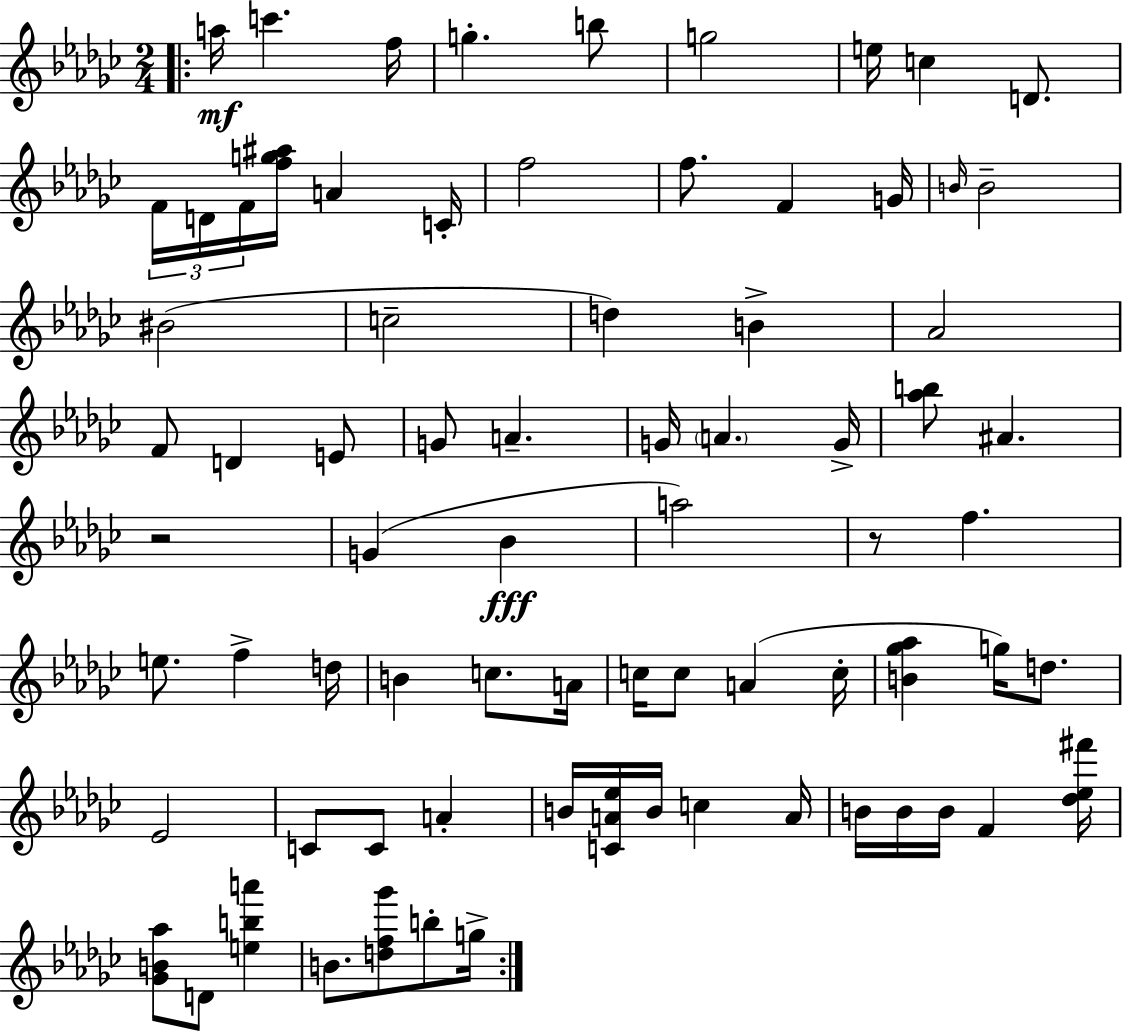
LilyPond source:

{
  \clef treble
  \numericTimeSignature
  \time 2/4
  \key ees \minor
  \repeat volta 2 { \bar ".|:" a''16\mf c'''4. f''16 | g''4.-. b''8 | g''2 | e''16 c''4 d'8. | \break \tuplet 3/2 { f'16 d'16 f'16 } <f'' g'' ais''>16 a'4 c'16-. | f''2 | f''8. f'4 g'16 | \grace { b'16 } b'2-- | \break bis'2( | c''2-- | d''4) b'4-> | aes'2 | \break f'8 d'4 e'8 | g'8 a'4.-- | g'16 \parenthesize a'4. g'16-> | <aes'' b''>8 ais'4. | \break r2 | g'4( bes'4\fff | a''2) | r8 f''4. | \break e''8. f''4-> d''16 | b'4 c''8. a'16 | c''16 c''8 a'4( c''16-. | <b' ges'' aes''>4 g''16) d''8. | \break ees'2 | c'8 c'8 a'4-. | b'16 <c' a' ees''>16 b'16 c''4 a'16 | b'16 b'16 b'16 f'4 <des'' ees'' fis'''>16 | \break <ges' b' aes''>8 d'8 <e'' b'' a'''>4 | b'8. <d'' f'' ges'''>8 b''8-. g''16-> | }
}